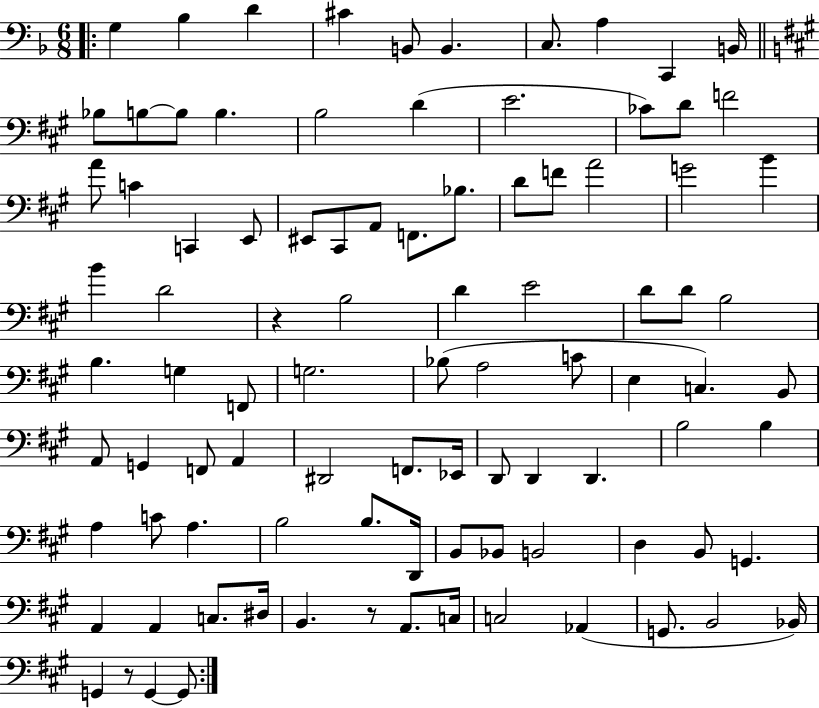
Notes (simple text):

G3/q Bb3/q D4/q C#4/q B2/e B2/q. C3/e. A3/q C2/q B2/s Bb3/e B3/e B3/e B3/q. B3/h D4/q E4/h. Cb4/e D4/e F4/h A4/e C4/q C2/q E2/e E#2/e C#2/e A2/e F2/e. Bb3/e. D4/e F4/e A4/h G4/h B4/q B4/q D4/h R/q B3/h D4/q E4/h D4/e D4/e B3/h B3/q. G3/q F2/e G3/h. Bb3/e A3/h C4/e E3/q C3/q. B2/e A2/e G2/q F2/e A2/q D#2/h F2/e. Eb2/s D2/e D2/q D2/q. B3/h B3/q A3/q C4/e A3/q. B3/h B3/e. D2/s B2/e Bb2/e B2/h D3/q B2/e G2/q. A2/q A2/q C3/e. D#3/s B2/q. R/e A2/e. C3/s C3/h Ab2/q G2/e. B2/h Bb2/s G2/q R/e G2/q G2/e